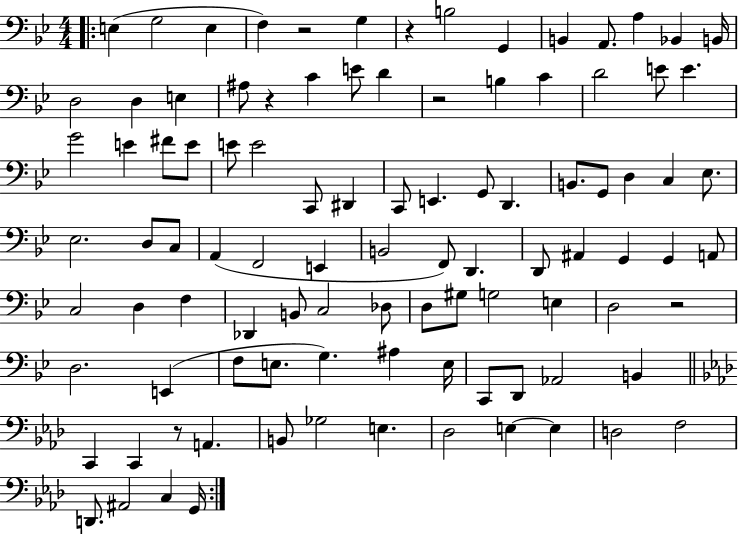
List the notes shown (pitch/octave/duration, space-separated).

E3/q G3/h E3/q F3/q R/h G3/q R/q B3/h G2/q B2/q A2/e. A3/q Bb2/q B2/s D3/h D3/q E3/q A#3/e R/q C4/q E4/e D4/q R/h B3/q C4/q D4/h E4/e E4/q. G4/h E4/q F#4/e E4/e E4/e E4/h C2/e D#2/q C2/e E2/q. G2/e D2/q. B2/e. G2/e D3/q C3/q Eb3/e. Eb3/h. D3/e C3/e A2/q F2/h E2/q B2/h F2/e D2/q. D2/e A#2/q G2/q G2/q A2/e C3/h D3/q F3/q Db2/q B2/e C3/h Db3/e D3/e G#3/e G3/h E3/q D3/h R/h D3/h. E2/q F3/e E3/e. G3/q. A#3/q E3/s C2/e D2/e Ab2/h B2/q C2/q C2/q R/e A2/q. B2/e Gb3/h E3/q. Db3/h E3/q E3/q D3/h F3/h D2/e. A#2/h C3/q G2/s